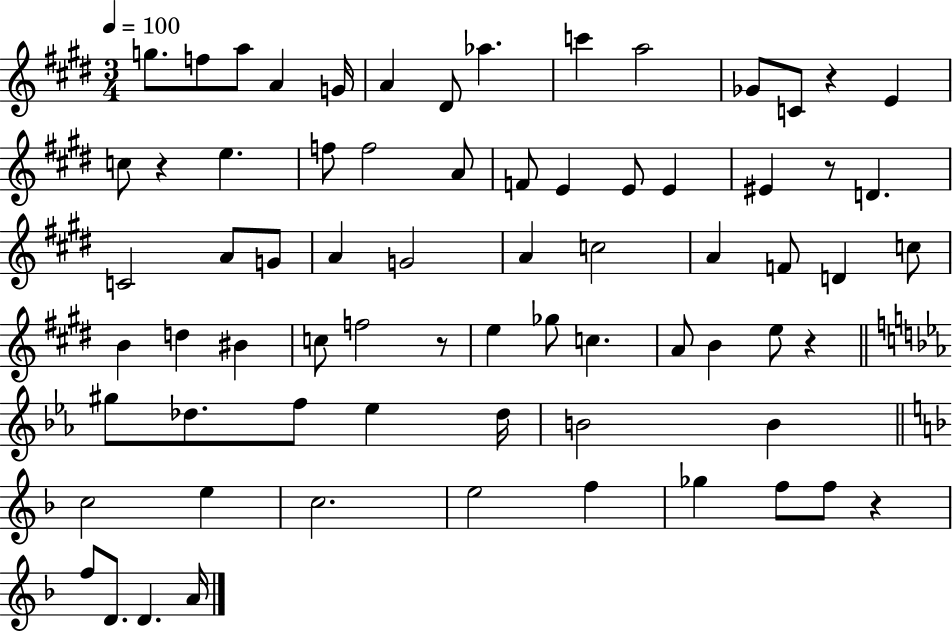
X:1
T:
M:3/4
L:1/8
Q:1/4=100
K:E
=g3/2 =f a A2 =G/2 | A2 D _a3 | =c'2 a4 | _G =C z2 E2 |
=c z2 e3 | =f =f4 A | =F E2 E E2 | ^E2 z =D3 |
=C4 A =G | A2 =G4 | A2 =c4 | A2 =F =D2 =c |
B2 =d2 ^B2 | =c =f4 z | e2 _g =c3 | A B2 e z2 ||
K:Eb
^g _d3/2 f e2 _d/2 | =B4 =B2 ||
K:Dm
c4 e2 | c6 | e4 f2 | _g2 f f z2 |
f D3/2 D3 A/2 |]